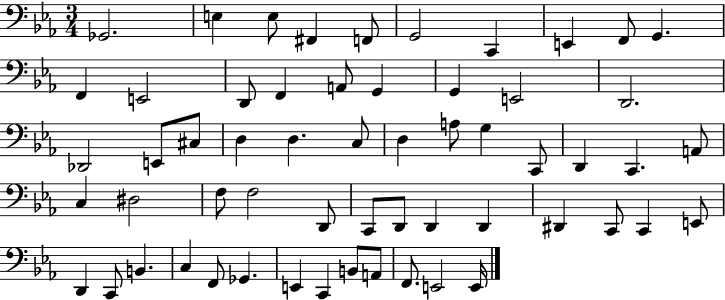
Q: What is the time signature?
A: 3/4